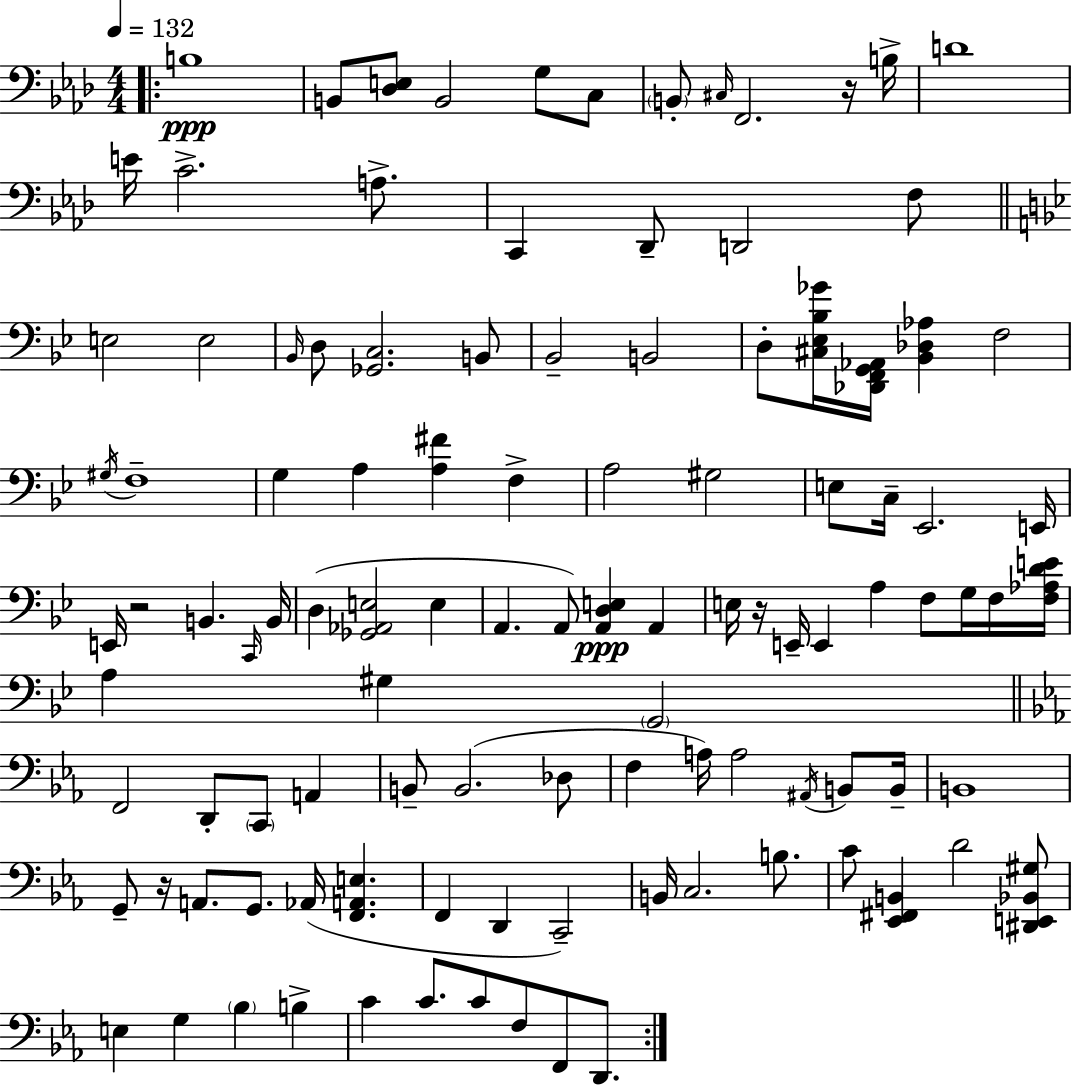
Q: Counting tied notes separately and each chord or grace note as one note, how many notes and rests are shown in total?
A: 108